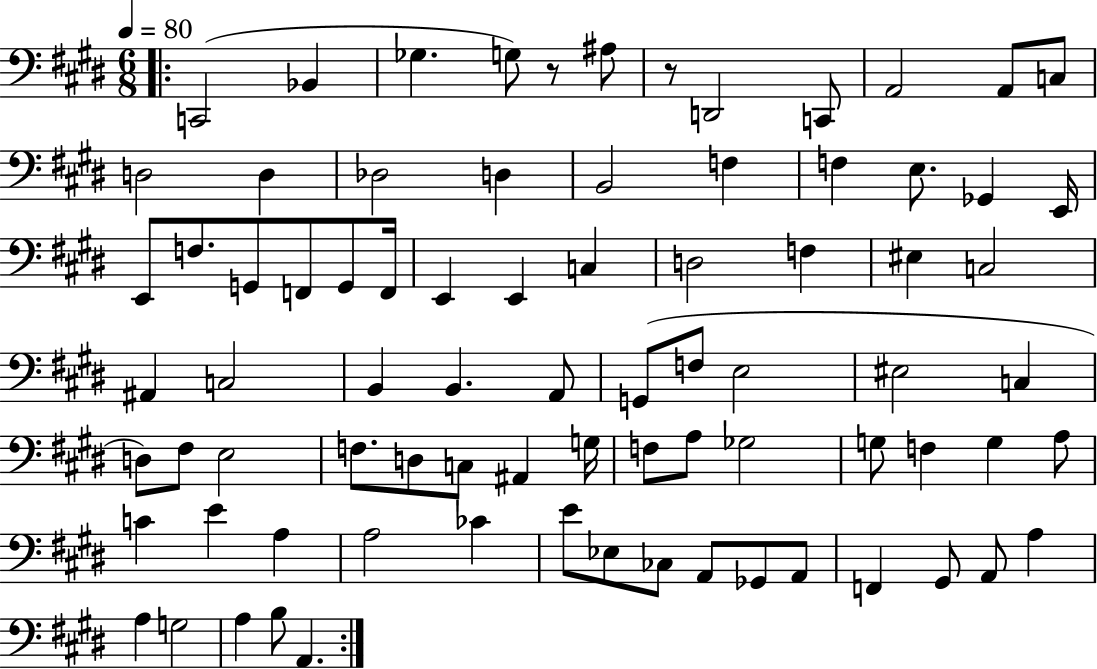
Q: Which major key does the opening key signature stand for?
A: E major